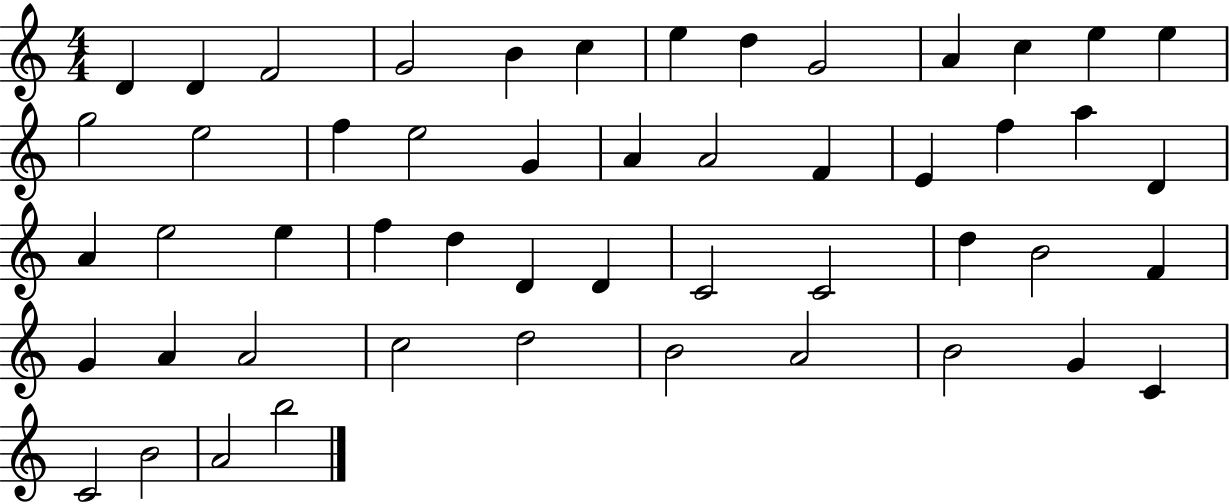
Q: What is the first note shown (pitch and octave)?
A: D4